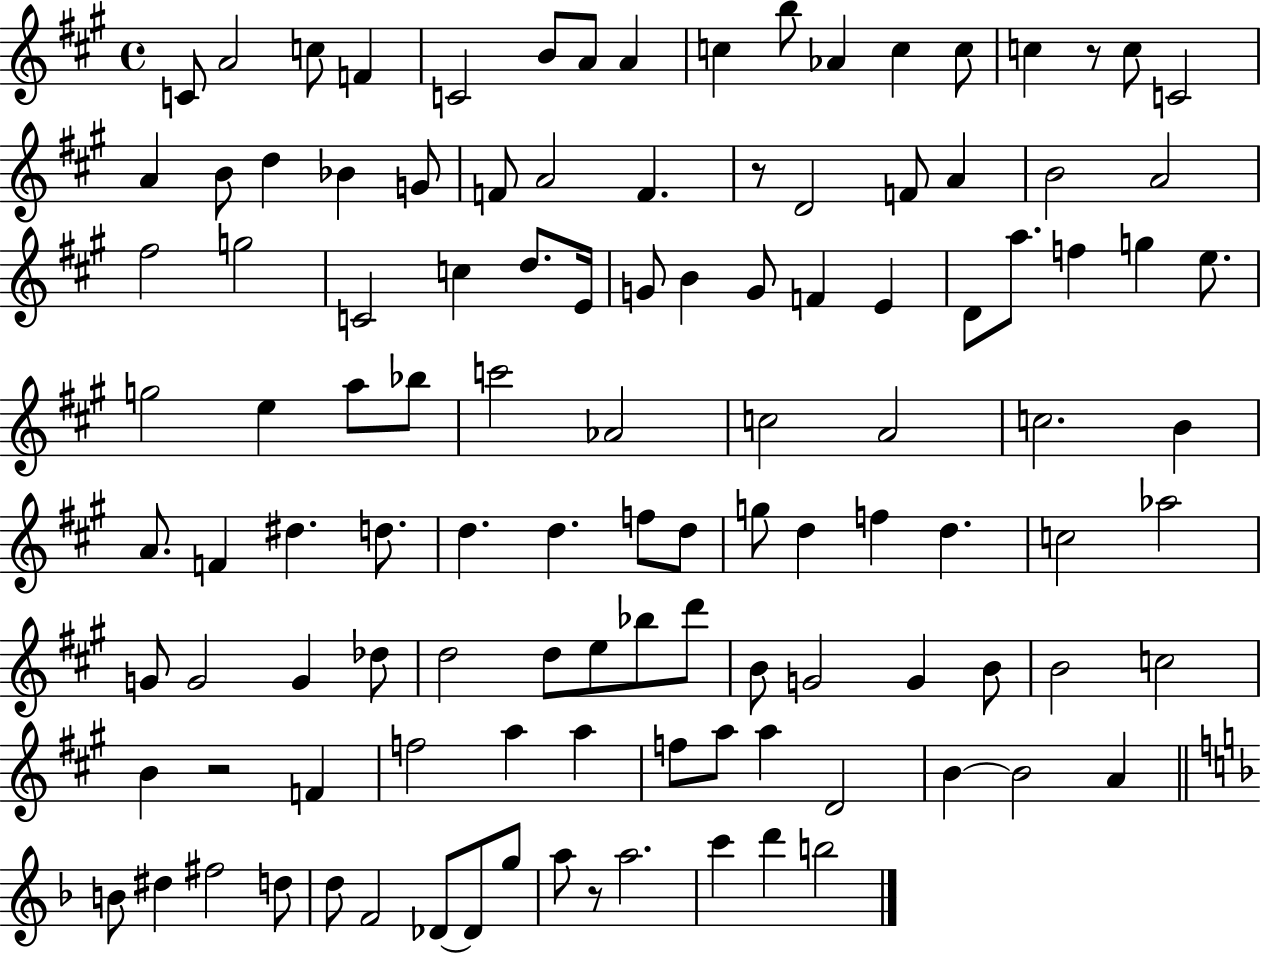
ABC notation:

X:1
T:
M:C
L:1/8
K:A
=C A4 =c =F2 | =C4 B A A2 | =c2 b _A2 =c2 =c | =c2 z =c =C4 |
A2 B d2 _B2 =G | =F A4 =F3 | z D4 =F A2 | B4 A4 |
f4 =g4 | =C4 =c2 d3/2 E/2 | =G B2 =G =F2 E2 | D a3/2 =f2 =g2 e3/2 |
=g4 e2 a _b | =c'4 _A4 | =c4 A4 | =c6 B2 |
A3/2 =F2 ^d3 =d3/2 | d3 d3 =f d | =g d2 =f2 d3 | =c4 _a4 |
=G =G4 =G2 _d | d4 d e _b d' | B =G4 =G2 B | B4 =c4 |
B2 z4 =F2 | =f4 a2 a2 | =f a a2 D4 | B2- B4 A2 ||
K:Dm
=B ^d2 ^f4 =d | d F4 _D- _D g | a z a6 | c'2 d'2 =b4 |]